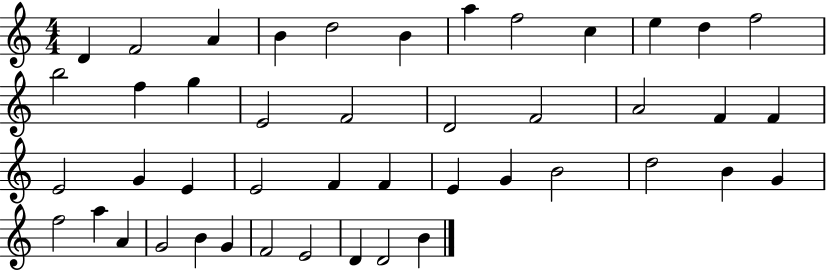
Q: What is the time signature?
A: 4/4